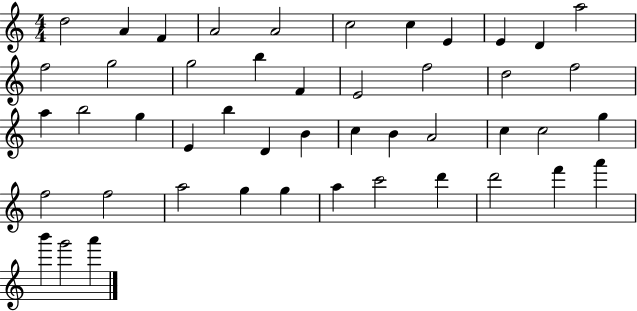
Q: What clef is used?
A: treble